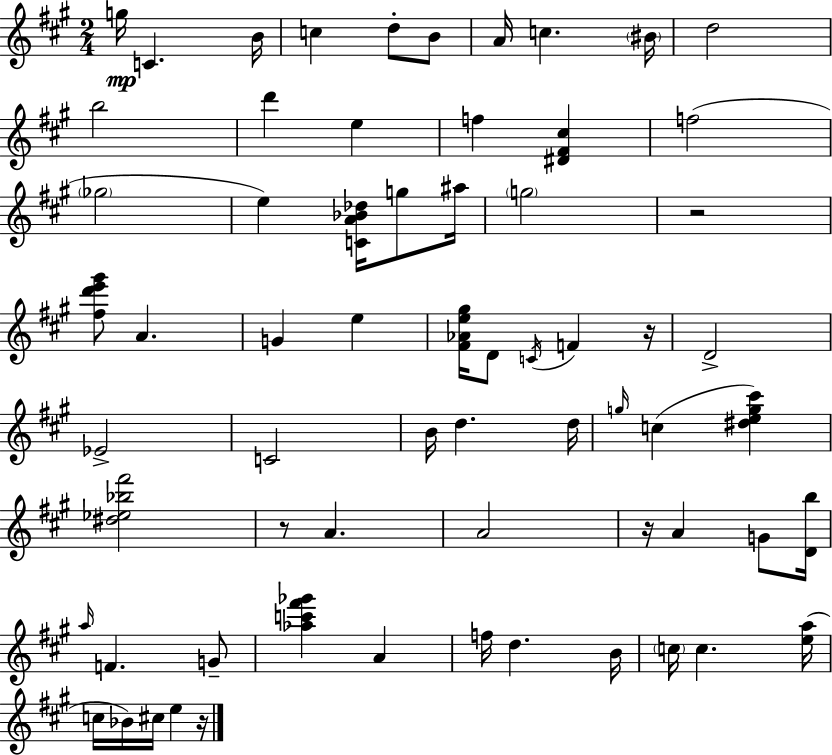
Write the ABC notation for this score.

X:1
T:
M:2/4
L:1/8
K:A
!mp!=g/2 =C3 B/2 | =c2 .d B | A/2 =c3 ^B/2 | d4 |
b4 | d'2 e2 | =f2 [^D^Fc]2 | (=f4 |
_g4 | e2) [=CA_B_d]/2 =g ^a/2 | =g4 | z4 |
[fd'e'g'] A3 | =G2 e2 | [F_Aeg]/2 D {/=C/2} =F2 z/2 | !accent!D4 |
!accent!_E4 | =C4 | B/2 d3 d/2 | {=g/2} (=c2 [^de=g^c']2) |
[^d_e_bf']4 | z A3 | A4 | z/2 A2 =G [Db]/2 |
{a/2} =F3 !tenuto!=G | [_a=c'f'_g']2 =A2 | =f/2 d3 B/2 | =c/2 =c3 ([ea]/2 |
=c/2 _B/2) ^c/2 e2 z/2 |]